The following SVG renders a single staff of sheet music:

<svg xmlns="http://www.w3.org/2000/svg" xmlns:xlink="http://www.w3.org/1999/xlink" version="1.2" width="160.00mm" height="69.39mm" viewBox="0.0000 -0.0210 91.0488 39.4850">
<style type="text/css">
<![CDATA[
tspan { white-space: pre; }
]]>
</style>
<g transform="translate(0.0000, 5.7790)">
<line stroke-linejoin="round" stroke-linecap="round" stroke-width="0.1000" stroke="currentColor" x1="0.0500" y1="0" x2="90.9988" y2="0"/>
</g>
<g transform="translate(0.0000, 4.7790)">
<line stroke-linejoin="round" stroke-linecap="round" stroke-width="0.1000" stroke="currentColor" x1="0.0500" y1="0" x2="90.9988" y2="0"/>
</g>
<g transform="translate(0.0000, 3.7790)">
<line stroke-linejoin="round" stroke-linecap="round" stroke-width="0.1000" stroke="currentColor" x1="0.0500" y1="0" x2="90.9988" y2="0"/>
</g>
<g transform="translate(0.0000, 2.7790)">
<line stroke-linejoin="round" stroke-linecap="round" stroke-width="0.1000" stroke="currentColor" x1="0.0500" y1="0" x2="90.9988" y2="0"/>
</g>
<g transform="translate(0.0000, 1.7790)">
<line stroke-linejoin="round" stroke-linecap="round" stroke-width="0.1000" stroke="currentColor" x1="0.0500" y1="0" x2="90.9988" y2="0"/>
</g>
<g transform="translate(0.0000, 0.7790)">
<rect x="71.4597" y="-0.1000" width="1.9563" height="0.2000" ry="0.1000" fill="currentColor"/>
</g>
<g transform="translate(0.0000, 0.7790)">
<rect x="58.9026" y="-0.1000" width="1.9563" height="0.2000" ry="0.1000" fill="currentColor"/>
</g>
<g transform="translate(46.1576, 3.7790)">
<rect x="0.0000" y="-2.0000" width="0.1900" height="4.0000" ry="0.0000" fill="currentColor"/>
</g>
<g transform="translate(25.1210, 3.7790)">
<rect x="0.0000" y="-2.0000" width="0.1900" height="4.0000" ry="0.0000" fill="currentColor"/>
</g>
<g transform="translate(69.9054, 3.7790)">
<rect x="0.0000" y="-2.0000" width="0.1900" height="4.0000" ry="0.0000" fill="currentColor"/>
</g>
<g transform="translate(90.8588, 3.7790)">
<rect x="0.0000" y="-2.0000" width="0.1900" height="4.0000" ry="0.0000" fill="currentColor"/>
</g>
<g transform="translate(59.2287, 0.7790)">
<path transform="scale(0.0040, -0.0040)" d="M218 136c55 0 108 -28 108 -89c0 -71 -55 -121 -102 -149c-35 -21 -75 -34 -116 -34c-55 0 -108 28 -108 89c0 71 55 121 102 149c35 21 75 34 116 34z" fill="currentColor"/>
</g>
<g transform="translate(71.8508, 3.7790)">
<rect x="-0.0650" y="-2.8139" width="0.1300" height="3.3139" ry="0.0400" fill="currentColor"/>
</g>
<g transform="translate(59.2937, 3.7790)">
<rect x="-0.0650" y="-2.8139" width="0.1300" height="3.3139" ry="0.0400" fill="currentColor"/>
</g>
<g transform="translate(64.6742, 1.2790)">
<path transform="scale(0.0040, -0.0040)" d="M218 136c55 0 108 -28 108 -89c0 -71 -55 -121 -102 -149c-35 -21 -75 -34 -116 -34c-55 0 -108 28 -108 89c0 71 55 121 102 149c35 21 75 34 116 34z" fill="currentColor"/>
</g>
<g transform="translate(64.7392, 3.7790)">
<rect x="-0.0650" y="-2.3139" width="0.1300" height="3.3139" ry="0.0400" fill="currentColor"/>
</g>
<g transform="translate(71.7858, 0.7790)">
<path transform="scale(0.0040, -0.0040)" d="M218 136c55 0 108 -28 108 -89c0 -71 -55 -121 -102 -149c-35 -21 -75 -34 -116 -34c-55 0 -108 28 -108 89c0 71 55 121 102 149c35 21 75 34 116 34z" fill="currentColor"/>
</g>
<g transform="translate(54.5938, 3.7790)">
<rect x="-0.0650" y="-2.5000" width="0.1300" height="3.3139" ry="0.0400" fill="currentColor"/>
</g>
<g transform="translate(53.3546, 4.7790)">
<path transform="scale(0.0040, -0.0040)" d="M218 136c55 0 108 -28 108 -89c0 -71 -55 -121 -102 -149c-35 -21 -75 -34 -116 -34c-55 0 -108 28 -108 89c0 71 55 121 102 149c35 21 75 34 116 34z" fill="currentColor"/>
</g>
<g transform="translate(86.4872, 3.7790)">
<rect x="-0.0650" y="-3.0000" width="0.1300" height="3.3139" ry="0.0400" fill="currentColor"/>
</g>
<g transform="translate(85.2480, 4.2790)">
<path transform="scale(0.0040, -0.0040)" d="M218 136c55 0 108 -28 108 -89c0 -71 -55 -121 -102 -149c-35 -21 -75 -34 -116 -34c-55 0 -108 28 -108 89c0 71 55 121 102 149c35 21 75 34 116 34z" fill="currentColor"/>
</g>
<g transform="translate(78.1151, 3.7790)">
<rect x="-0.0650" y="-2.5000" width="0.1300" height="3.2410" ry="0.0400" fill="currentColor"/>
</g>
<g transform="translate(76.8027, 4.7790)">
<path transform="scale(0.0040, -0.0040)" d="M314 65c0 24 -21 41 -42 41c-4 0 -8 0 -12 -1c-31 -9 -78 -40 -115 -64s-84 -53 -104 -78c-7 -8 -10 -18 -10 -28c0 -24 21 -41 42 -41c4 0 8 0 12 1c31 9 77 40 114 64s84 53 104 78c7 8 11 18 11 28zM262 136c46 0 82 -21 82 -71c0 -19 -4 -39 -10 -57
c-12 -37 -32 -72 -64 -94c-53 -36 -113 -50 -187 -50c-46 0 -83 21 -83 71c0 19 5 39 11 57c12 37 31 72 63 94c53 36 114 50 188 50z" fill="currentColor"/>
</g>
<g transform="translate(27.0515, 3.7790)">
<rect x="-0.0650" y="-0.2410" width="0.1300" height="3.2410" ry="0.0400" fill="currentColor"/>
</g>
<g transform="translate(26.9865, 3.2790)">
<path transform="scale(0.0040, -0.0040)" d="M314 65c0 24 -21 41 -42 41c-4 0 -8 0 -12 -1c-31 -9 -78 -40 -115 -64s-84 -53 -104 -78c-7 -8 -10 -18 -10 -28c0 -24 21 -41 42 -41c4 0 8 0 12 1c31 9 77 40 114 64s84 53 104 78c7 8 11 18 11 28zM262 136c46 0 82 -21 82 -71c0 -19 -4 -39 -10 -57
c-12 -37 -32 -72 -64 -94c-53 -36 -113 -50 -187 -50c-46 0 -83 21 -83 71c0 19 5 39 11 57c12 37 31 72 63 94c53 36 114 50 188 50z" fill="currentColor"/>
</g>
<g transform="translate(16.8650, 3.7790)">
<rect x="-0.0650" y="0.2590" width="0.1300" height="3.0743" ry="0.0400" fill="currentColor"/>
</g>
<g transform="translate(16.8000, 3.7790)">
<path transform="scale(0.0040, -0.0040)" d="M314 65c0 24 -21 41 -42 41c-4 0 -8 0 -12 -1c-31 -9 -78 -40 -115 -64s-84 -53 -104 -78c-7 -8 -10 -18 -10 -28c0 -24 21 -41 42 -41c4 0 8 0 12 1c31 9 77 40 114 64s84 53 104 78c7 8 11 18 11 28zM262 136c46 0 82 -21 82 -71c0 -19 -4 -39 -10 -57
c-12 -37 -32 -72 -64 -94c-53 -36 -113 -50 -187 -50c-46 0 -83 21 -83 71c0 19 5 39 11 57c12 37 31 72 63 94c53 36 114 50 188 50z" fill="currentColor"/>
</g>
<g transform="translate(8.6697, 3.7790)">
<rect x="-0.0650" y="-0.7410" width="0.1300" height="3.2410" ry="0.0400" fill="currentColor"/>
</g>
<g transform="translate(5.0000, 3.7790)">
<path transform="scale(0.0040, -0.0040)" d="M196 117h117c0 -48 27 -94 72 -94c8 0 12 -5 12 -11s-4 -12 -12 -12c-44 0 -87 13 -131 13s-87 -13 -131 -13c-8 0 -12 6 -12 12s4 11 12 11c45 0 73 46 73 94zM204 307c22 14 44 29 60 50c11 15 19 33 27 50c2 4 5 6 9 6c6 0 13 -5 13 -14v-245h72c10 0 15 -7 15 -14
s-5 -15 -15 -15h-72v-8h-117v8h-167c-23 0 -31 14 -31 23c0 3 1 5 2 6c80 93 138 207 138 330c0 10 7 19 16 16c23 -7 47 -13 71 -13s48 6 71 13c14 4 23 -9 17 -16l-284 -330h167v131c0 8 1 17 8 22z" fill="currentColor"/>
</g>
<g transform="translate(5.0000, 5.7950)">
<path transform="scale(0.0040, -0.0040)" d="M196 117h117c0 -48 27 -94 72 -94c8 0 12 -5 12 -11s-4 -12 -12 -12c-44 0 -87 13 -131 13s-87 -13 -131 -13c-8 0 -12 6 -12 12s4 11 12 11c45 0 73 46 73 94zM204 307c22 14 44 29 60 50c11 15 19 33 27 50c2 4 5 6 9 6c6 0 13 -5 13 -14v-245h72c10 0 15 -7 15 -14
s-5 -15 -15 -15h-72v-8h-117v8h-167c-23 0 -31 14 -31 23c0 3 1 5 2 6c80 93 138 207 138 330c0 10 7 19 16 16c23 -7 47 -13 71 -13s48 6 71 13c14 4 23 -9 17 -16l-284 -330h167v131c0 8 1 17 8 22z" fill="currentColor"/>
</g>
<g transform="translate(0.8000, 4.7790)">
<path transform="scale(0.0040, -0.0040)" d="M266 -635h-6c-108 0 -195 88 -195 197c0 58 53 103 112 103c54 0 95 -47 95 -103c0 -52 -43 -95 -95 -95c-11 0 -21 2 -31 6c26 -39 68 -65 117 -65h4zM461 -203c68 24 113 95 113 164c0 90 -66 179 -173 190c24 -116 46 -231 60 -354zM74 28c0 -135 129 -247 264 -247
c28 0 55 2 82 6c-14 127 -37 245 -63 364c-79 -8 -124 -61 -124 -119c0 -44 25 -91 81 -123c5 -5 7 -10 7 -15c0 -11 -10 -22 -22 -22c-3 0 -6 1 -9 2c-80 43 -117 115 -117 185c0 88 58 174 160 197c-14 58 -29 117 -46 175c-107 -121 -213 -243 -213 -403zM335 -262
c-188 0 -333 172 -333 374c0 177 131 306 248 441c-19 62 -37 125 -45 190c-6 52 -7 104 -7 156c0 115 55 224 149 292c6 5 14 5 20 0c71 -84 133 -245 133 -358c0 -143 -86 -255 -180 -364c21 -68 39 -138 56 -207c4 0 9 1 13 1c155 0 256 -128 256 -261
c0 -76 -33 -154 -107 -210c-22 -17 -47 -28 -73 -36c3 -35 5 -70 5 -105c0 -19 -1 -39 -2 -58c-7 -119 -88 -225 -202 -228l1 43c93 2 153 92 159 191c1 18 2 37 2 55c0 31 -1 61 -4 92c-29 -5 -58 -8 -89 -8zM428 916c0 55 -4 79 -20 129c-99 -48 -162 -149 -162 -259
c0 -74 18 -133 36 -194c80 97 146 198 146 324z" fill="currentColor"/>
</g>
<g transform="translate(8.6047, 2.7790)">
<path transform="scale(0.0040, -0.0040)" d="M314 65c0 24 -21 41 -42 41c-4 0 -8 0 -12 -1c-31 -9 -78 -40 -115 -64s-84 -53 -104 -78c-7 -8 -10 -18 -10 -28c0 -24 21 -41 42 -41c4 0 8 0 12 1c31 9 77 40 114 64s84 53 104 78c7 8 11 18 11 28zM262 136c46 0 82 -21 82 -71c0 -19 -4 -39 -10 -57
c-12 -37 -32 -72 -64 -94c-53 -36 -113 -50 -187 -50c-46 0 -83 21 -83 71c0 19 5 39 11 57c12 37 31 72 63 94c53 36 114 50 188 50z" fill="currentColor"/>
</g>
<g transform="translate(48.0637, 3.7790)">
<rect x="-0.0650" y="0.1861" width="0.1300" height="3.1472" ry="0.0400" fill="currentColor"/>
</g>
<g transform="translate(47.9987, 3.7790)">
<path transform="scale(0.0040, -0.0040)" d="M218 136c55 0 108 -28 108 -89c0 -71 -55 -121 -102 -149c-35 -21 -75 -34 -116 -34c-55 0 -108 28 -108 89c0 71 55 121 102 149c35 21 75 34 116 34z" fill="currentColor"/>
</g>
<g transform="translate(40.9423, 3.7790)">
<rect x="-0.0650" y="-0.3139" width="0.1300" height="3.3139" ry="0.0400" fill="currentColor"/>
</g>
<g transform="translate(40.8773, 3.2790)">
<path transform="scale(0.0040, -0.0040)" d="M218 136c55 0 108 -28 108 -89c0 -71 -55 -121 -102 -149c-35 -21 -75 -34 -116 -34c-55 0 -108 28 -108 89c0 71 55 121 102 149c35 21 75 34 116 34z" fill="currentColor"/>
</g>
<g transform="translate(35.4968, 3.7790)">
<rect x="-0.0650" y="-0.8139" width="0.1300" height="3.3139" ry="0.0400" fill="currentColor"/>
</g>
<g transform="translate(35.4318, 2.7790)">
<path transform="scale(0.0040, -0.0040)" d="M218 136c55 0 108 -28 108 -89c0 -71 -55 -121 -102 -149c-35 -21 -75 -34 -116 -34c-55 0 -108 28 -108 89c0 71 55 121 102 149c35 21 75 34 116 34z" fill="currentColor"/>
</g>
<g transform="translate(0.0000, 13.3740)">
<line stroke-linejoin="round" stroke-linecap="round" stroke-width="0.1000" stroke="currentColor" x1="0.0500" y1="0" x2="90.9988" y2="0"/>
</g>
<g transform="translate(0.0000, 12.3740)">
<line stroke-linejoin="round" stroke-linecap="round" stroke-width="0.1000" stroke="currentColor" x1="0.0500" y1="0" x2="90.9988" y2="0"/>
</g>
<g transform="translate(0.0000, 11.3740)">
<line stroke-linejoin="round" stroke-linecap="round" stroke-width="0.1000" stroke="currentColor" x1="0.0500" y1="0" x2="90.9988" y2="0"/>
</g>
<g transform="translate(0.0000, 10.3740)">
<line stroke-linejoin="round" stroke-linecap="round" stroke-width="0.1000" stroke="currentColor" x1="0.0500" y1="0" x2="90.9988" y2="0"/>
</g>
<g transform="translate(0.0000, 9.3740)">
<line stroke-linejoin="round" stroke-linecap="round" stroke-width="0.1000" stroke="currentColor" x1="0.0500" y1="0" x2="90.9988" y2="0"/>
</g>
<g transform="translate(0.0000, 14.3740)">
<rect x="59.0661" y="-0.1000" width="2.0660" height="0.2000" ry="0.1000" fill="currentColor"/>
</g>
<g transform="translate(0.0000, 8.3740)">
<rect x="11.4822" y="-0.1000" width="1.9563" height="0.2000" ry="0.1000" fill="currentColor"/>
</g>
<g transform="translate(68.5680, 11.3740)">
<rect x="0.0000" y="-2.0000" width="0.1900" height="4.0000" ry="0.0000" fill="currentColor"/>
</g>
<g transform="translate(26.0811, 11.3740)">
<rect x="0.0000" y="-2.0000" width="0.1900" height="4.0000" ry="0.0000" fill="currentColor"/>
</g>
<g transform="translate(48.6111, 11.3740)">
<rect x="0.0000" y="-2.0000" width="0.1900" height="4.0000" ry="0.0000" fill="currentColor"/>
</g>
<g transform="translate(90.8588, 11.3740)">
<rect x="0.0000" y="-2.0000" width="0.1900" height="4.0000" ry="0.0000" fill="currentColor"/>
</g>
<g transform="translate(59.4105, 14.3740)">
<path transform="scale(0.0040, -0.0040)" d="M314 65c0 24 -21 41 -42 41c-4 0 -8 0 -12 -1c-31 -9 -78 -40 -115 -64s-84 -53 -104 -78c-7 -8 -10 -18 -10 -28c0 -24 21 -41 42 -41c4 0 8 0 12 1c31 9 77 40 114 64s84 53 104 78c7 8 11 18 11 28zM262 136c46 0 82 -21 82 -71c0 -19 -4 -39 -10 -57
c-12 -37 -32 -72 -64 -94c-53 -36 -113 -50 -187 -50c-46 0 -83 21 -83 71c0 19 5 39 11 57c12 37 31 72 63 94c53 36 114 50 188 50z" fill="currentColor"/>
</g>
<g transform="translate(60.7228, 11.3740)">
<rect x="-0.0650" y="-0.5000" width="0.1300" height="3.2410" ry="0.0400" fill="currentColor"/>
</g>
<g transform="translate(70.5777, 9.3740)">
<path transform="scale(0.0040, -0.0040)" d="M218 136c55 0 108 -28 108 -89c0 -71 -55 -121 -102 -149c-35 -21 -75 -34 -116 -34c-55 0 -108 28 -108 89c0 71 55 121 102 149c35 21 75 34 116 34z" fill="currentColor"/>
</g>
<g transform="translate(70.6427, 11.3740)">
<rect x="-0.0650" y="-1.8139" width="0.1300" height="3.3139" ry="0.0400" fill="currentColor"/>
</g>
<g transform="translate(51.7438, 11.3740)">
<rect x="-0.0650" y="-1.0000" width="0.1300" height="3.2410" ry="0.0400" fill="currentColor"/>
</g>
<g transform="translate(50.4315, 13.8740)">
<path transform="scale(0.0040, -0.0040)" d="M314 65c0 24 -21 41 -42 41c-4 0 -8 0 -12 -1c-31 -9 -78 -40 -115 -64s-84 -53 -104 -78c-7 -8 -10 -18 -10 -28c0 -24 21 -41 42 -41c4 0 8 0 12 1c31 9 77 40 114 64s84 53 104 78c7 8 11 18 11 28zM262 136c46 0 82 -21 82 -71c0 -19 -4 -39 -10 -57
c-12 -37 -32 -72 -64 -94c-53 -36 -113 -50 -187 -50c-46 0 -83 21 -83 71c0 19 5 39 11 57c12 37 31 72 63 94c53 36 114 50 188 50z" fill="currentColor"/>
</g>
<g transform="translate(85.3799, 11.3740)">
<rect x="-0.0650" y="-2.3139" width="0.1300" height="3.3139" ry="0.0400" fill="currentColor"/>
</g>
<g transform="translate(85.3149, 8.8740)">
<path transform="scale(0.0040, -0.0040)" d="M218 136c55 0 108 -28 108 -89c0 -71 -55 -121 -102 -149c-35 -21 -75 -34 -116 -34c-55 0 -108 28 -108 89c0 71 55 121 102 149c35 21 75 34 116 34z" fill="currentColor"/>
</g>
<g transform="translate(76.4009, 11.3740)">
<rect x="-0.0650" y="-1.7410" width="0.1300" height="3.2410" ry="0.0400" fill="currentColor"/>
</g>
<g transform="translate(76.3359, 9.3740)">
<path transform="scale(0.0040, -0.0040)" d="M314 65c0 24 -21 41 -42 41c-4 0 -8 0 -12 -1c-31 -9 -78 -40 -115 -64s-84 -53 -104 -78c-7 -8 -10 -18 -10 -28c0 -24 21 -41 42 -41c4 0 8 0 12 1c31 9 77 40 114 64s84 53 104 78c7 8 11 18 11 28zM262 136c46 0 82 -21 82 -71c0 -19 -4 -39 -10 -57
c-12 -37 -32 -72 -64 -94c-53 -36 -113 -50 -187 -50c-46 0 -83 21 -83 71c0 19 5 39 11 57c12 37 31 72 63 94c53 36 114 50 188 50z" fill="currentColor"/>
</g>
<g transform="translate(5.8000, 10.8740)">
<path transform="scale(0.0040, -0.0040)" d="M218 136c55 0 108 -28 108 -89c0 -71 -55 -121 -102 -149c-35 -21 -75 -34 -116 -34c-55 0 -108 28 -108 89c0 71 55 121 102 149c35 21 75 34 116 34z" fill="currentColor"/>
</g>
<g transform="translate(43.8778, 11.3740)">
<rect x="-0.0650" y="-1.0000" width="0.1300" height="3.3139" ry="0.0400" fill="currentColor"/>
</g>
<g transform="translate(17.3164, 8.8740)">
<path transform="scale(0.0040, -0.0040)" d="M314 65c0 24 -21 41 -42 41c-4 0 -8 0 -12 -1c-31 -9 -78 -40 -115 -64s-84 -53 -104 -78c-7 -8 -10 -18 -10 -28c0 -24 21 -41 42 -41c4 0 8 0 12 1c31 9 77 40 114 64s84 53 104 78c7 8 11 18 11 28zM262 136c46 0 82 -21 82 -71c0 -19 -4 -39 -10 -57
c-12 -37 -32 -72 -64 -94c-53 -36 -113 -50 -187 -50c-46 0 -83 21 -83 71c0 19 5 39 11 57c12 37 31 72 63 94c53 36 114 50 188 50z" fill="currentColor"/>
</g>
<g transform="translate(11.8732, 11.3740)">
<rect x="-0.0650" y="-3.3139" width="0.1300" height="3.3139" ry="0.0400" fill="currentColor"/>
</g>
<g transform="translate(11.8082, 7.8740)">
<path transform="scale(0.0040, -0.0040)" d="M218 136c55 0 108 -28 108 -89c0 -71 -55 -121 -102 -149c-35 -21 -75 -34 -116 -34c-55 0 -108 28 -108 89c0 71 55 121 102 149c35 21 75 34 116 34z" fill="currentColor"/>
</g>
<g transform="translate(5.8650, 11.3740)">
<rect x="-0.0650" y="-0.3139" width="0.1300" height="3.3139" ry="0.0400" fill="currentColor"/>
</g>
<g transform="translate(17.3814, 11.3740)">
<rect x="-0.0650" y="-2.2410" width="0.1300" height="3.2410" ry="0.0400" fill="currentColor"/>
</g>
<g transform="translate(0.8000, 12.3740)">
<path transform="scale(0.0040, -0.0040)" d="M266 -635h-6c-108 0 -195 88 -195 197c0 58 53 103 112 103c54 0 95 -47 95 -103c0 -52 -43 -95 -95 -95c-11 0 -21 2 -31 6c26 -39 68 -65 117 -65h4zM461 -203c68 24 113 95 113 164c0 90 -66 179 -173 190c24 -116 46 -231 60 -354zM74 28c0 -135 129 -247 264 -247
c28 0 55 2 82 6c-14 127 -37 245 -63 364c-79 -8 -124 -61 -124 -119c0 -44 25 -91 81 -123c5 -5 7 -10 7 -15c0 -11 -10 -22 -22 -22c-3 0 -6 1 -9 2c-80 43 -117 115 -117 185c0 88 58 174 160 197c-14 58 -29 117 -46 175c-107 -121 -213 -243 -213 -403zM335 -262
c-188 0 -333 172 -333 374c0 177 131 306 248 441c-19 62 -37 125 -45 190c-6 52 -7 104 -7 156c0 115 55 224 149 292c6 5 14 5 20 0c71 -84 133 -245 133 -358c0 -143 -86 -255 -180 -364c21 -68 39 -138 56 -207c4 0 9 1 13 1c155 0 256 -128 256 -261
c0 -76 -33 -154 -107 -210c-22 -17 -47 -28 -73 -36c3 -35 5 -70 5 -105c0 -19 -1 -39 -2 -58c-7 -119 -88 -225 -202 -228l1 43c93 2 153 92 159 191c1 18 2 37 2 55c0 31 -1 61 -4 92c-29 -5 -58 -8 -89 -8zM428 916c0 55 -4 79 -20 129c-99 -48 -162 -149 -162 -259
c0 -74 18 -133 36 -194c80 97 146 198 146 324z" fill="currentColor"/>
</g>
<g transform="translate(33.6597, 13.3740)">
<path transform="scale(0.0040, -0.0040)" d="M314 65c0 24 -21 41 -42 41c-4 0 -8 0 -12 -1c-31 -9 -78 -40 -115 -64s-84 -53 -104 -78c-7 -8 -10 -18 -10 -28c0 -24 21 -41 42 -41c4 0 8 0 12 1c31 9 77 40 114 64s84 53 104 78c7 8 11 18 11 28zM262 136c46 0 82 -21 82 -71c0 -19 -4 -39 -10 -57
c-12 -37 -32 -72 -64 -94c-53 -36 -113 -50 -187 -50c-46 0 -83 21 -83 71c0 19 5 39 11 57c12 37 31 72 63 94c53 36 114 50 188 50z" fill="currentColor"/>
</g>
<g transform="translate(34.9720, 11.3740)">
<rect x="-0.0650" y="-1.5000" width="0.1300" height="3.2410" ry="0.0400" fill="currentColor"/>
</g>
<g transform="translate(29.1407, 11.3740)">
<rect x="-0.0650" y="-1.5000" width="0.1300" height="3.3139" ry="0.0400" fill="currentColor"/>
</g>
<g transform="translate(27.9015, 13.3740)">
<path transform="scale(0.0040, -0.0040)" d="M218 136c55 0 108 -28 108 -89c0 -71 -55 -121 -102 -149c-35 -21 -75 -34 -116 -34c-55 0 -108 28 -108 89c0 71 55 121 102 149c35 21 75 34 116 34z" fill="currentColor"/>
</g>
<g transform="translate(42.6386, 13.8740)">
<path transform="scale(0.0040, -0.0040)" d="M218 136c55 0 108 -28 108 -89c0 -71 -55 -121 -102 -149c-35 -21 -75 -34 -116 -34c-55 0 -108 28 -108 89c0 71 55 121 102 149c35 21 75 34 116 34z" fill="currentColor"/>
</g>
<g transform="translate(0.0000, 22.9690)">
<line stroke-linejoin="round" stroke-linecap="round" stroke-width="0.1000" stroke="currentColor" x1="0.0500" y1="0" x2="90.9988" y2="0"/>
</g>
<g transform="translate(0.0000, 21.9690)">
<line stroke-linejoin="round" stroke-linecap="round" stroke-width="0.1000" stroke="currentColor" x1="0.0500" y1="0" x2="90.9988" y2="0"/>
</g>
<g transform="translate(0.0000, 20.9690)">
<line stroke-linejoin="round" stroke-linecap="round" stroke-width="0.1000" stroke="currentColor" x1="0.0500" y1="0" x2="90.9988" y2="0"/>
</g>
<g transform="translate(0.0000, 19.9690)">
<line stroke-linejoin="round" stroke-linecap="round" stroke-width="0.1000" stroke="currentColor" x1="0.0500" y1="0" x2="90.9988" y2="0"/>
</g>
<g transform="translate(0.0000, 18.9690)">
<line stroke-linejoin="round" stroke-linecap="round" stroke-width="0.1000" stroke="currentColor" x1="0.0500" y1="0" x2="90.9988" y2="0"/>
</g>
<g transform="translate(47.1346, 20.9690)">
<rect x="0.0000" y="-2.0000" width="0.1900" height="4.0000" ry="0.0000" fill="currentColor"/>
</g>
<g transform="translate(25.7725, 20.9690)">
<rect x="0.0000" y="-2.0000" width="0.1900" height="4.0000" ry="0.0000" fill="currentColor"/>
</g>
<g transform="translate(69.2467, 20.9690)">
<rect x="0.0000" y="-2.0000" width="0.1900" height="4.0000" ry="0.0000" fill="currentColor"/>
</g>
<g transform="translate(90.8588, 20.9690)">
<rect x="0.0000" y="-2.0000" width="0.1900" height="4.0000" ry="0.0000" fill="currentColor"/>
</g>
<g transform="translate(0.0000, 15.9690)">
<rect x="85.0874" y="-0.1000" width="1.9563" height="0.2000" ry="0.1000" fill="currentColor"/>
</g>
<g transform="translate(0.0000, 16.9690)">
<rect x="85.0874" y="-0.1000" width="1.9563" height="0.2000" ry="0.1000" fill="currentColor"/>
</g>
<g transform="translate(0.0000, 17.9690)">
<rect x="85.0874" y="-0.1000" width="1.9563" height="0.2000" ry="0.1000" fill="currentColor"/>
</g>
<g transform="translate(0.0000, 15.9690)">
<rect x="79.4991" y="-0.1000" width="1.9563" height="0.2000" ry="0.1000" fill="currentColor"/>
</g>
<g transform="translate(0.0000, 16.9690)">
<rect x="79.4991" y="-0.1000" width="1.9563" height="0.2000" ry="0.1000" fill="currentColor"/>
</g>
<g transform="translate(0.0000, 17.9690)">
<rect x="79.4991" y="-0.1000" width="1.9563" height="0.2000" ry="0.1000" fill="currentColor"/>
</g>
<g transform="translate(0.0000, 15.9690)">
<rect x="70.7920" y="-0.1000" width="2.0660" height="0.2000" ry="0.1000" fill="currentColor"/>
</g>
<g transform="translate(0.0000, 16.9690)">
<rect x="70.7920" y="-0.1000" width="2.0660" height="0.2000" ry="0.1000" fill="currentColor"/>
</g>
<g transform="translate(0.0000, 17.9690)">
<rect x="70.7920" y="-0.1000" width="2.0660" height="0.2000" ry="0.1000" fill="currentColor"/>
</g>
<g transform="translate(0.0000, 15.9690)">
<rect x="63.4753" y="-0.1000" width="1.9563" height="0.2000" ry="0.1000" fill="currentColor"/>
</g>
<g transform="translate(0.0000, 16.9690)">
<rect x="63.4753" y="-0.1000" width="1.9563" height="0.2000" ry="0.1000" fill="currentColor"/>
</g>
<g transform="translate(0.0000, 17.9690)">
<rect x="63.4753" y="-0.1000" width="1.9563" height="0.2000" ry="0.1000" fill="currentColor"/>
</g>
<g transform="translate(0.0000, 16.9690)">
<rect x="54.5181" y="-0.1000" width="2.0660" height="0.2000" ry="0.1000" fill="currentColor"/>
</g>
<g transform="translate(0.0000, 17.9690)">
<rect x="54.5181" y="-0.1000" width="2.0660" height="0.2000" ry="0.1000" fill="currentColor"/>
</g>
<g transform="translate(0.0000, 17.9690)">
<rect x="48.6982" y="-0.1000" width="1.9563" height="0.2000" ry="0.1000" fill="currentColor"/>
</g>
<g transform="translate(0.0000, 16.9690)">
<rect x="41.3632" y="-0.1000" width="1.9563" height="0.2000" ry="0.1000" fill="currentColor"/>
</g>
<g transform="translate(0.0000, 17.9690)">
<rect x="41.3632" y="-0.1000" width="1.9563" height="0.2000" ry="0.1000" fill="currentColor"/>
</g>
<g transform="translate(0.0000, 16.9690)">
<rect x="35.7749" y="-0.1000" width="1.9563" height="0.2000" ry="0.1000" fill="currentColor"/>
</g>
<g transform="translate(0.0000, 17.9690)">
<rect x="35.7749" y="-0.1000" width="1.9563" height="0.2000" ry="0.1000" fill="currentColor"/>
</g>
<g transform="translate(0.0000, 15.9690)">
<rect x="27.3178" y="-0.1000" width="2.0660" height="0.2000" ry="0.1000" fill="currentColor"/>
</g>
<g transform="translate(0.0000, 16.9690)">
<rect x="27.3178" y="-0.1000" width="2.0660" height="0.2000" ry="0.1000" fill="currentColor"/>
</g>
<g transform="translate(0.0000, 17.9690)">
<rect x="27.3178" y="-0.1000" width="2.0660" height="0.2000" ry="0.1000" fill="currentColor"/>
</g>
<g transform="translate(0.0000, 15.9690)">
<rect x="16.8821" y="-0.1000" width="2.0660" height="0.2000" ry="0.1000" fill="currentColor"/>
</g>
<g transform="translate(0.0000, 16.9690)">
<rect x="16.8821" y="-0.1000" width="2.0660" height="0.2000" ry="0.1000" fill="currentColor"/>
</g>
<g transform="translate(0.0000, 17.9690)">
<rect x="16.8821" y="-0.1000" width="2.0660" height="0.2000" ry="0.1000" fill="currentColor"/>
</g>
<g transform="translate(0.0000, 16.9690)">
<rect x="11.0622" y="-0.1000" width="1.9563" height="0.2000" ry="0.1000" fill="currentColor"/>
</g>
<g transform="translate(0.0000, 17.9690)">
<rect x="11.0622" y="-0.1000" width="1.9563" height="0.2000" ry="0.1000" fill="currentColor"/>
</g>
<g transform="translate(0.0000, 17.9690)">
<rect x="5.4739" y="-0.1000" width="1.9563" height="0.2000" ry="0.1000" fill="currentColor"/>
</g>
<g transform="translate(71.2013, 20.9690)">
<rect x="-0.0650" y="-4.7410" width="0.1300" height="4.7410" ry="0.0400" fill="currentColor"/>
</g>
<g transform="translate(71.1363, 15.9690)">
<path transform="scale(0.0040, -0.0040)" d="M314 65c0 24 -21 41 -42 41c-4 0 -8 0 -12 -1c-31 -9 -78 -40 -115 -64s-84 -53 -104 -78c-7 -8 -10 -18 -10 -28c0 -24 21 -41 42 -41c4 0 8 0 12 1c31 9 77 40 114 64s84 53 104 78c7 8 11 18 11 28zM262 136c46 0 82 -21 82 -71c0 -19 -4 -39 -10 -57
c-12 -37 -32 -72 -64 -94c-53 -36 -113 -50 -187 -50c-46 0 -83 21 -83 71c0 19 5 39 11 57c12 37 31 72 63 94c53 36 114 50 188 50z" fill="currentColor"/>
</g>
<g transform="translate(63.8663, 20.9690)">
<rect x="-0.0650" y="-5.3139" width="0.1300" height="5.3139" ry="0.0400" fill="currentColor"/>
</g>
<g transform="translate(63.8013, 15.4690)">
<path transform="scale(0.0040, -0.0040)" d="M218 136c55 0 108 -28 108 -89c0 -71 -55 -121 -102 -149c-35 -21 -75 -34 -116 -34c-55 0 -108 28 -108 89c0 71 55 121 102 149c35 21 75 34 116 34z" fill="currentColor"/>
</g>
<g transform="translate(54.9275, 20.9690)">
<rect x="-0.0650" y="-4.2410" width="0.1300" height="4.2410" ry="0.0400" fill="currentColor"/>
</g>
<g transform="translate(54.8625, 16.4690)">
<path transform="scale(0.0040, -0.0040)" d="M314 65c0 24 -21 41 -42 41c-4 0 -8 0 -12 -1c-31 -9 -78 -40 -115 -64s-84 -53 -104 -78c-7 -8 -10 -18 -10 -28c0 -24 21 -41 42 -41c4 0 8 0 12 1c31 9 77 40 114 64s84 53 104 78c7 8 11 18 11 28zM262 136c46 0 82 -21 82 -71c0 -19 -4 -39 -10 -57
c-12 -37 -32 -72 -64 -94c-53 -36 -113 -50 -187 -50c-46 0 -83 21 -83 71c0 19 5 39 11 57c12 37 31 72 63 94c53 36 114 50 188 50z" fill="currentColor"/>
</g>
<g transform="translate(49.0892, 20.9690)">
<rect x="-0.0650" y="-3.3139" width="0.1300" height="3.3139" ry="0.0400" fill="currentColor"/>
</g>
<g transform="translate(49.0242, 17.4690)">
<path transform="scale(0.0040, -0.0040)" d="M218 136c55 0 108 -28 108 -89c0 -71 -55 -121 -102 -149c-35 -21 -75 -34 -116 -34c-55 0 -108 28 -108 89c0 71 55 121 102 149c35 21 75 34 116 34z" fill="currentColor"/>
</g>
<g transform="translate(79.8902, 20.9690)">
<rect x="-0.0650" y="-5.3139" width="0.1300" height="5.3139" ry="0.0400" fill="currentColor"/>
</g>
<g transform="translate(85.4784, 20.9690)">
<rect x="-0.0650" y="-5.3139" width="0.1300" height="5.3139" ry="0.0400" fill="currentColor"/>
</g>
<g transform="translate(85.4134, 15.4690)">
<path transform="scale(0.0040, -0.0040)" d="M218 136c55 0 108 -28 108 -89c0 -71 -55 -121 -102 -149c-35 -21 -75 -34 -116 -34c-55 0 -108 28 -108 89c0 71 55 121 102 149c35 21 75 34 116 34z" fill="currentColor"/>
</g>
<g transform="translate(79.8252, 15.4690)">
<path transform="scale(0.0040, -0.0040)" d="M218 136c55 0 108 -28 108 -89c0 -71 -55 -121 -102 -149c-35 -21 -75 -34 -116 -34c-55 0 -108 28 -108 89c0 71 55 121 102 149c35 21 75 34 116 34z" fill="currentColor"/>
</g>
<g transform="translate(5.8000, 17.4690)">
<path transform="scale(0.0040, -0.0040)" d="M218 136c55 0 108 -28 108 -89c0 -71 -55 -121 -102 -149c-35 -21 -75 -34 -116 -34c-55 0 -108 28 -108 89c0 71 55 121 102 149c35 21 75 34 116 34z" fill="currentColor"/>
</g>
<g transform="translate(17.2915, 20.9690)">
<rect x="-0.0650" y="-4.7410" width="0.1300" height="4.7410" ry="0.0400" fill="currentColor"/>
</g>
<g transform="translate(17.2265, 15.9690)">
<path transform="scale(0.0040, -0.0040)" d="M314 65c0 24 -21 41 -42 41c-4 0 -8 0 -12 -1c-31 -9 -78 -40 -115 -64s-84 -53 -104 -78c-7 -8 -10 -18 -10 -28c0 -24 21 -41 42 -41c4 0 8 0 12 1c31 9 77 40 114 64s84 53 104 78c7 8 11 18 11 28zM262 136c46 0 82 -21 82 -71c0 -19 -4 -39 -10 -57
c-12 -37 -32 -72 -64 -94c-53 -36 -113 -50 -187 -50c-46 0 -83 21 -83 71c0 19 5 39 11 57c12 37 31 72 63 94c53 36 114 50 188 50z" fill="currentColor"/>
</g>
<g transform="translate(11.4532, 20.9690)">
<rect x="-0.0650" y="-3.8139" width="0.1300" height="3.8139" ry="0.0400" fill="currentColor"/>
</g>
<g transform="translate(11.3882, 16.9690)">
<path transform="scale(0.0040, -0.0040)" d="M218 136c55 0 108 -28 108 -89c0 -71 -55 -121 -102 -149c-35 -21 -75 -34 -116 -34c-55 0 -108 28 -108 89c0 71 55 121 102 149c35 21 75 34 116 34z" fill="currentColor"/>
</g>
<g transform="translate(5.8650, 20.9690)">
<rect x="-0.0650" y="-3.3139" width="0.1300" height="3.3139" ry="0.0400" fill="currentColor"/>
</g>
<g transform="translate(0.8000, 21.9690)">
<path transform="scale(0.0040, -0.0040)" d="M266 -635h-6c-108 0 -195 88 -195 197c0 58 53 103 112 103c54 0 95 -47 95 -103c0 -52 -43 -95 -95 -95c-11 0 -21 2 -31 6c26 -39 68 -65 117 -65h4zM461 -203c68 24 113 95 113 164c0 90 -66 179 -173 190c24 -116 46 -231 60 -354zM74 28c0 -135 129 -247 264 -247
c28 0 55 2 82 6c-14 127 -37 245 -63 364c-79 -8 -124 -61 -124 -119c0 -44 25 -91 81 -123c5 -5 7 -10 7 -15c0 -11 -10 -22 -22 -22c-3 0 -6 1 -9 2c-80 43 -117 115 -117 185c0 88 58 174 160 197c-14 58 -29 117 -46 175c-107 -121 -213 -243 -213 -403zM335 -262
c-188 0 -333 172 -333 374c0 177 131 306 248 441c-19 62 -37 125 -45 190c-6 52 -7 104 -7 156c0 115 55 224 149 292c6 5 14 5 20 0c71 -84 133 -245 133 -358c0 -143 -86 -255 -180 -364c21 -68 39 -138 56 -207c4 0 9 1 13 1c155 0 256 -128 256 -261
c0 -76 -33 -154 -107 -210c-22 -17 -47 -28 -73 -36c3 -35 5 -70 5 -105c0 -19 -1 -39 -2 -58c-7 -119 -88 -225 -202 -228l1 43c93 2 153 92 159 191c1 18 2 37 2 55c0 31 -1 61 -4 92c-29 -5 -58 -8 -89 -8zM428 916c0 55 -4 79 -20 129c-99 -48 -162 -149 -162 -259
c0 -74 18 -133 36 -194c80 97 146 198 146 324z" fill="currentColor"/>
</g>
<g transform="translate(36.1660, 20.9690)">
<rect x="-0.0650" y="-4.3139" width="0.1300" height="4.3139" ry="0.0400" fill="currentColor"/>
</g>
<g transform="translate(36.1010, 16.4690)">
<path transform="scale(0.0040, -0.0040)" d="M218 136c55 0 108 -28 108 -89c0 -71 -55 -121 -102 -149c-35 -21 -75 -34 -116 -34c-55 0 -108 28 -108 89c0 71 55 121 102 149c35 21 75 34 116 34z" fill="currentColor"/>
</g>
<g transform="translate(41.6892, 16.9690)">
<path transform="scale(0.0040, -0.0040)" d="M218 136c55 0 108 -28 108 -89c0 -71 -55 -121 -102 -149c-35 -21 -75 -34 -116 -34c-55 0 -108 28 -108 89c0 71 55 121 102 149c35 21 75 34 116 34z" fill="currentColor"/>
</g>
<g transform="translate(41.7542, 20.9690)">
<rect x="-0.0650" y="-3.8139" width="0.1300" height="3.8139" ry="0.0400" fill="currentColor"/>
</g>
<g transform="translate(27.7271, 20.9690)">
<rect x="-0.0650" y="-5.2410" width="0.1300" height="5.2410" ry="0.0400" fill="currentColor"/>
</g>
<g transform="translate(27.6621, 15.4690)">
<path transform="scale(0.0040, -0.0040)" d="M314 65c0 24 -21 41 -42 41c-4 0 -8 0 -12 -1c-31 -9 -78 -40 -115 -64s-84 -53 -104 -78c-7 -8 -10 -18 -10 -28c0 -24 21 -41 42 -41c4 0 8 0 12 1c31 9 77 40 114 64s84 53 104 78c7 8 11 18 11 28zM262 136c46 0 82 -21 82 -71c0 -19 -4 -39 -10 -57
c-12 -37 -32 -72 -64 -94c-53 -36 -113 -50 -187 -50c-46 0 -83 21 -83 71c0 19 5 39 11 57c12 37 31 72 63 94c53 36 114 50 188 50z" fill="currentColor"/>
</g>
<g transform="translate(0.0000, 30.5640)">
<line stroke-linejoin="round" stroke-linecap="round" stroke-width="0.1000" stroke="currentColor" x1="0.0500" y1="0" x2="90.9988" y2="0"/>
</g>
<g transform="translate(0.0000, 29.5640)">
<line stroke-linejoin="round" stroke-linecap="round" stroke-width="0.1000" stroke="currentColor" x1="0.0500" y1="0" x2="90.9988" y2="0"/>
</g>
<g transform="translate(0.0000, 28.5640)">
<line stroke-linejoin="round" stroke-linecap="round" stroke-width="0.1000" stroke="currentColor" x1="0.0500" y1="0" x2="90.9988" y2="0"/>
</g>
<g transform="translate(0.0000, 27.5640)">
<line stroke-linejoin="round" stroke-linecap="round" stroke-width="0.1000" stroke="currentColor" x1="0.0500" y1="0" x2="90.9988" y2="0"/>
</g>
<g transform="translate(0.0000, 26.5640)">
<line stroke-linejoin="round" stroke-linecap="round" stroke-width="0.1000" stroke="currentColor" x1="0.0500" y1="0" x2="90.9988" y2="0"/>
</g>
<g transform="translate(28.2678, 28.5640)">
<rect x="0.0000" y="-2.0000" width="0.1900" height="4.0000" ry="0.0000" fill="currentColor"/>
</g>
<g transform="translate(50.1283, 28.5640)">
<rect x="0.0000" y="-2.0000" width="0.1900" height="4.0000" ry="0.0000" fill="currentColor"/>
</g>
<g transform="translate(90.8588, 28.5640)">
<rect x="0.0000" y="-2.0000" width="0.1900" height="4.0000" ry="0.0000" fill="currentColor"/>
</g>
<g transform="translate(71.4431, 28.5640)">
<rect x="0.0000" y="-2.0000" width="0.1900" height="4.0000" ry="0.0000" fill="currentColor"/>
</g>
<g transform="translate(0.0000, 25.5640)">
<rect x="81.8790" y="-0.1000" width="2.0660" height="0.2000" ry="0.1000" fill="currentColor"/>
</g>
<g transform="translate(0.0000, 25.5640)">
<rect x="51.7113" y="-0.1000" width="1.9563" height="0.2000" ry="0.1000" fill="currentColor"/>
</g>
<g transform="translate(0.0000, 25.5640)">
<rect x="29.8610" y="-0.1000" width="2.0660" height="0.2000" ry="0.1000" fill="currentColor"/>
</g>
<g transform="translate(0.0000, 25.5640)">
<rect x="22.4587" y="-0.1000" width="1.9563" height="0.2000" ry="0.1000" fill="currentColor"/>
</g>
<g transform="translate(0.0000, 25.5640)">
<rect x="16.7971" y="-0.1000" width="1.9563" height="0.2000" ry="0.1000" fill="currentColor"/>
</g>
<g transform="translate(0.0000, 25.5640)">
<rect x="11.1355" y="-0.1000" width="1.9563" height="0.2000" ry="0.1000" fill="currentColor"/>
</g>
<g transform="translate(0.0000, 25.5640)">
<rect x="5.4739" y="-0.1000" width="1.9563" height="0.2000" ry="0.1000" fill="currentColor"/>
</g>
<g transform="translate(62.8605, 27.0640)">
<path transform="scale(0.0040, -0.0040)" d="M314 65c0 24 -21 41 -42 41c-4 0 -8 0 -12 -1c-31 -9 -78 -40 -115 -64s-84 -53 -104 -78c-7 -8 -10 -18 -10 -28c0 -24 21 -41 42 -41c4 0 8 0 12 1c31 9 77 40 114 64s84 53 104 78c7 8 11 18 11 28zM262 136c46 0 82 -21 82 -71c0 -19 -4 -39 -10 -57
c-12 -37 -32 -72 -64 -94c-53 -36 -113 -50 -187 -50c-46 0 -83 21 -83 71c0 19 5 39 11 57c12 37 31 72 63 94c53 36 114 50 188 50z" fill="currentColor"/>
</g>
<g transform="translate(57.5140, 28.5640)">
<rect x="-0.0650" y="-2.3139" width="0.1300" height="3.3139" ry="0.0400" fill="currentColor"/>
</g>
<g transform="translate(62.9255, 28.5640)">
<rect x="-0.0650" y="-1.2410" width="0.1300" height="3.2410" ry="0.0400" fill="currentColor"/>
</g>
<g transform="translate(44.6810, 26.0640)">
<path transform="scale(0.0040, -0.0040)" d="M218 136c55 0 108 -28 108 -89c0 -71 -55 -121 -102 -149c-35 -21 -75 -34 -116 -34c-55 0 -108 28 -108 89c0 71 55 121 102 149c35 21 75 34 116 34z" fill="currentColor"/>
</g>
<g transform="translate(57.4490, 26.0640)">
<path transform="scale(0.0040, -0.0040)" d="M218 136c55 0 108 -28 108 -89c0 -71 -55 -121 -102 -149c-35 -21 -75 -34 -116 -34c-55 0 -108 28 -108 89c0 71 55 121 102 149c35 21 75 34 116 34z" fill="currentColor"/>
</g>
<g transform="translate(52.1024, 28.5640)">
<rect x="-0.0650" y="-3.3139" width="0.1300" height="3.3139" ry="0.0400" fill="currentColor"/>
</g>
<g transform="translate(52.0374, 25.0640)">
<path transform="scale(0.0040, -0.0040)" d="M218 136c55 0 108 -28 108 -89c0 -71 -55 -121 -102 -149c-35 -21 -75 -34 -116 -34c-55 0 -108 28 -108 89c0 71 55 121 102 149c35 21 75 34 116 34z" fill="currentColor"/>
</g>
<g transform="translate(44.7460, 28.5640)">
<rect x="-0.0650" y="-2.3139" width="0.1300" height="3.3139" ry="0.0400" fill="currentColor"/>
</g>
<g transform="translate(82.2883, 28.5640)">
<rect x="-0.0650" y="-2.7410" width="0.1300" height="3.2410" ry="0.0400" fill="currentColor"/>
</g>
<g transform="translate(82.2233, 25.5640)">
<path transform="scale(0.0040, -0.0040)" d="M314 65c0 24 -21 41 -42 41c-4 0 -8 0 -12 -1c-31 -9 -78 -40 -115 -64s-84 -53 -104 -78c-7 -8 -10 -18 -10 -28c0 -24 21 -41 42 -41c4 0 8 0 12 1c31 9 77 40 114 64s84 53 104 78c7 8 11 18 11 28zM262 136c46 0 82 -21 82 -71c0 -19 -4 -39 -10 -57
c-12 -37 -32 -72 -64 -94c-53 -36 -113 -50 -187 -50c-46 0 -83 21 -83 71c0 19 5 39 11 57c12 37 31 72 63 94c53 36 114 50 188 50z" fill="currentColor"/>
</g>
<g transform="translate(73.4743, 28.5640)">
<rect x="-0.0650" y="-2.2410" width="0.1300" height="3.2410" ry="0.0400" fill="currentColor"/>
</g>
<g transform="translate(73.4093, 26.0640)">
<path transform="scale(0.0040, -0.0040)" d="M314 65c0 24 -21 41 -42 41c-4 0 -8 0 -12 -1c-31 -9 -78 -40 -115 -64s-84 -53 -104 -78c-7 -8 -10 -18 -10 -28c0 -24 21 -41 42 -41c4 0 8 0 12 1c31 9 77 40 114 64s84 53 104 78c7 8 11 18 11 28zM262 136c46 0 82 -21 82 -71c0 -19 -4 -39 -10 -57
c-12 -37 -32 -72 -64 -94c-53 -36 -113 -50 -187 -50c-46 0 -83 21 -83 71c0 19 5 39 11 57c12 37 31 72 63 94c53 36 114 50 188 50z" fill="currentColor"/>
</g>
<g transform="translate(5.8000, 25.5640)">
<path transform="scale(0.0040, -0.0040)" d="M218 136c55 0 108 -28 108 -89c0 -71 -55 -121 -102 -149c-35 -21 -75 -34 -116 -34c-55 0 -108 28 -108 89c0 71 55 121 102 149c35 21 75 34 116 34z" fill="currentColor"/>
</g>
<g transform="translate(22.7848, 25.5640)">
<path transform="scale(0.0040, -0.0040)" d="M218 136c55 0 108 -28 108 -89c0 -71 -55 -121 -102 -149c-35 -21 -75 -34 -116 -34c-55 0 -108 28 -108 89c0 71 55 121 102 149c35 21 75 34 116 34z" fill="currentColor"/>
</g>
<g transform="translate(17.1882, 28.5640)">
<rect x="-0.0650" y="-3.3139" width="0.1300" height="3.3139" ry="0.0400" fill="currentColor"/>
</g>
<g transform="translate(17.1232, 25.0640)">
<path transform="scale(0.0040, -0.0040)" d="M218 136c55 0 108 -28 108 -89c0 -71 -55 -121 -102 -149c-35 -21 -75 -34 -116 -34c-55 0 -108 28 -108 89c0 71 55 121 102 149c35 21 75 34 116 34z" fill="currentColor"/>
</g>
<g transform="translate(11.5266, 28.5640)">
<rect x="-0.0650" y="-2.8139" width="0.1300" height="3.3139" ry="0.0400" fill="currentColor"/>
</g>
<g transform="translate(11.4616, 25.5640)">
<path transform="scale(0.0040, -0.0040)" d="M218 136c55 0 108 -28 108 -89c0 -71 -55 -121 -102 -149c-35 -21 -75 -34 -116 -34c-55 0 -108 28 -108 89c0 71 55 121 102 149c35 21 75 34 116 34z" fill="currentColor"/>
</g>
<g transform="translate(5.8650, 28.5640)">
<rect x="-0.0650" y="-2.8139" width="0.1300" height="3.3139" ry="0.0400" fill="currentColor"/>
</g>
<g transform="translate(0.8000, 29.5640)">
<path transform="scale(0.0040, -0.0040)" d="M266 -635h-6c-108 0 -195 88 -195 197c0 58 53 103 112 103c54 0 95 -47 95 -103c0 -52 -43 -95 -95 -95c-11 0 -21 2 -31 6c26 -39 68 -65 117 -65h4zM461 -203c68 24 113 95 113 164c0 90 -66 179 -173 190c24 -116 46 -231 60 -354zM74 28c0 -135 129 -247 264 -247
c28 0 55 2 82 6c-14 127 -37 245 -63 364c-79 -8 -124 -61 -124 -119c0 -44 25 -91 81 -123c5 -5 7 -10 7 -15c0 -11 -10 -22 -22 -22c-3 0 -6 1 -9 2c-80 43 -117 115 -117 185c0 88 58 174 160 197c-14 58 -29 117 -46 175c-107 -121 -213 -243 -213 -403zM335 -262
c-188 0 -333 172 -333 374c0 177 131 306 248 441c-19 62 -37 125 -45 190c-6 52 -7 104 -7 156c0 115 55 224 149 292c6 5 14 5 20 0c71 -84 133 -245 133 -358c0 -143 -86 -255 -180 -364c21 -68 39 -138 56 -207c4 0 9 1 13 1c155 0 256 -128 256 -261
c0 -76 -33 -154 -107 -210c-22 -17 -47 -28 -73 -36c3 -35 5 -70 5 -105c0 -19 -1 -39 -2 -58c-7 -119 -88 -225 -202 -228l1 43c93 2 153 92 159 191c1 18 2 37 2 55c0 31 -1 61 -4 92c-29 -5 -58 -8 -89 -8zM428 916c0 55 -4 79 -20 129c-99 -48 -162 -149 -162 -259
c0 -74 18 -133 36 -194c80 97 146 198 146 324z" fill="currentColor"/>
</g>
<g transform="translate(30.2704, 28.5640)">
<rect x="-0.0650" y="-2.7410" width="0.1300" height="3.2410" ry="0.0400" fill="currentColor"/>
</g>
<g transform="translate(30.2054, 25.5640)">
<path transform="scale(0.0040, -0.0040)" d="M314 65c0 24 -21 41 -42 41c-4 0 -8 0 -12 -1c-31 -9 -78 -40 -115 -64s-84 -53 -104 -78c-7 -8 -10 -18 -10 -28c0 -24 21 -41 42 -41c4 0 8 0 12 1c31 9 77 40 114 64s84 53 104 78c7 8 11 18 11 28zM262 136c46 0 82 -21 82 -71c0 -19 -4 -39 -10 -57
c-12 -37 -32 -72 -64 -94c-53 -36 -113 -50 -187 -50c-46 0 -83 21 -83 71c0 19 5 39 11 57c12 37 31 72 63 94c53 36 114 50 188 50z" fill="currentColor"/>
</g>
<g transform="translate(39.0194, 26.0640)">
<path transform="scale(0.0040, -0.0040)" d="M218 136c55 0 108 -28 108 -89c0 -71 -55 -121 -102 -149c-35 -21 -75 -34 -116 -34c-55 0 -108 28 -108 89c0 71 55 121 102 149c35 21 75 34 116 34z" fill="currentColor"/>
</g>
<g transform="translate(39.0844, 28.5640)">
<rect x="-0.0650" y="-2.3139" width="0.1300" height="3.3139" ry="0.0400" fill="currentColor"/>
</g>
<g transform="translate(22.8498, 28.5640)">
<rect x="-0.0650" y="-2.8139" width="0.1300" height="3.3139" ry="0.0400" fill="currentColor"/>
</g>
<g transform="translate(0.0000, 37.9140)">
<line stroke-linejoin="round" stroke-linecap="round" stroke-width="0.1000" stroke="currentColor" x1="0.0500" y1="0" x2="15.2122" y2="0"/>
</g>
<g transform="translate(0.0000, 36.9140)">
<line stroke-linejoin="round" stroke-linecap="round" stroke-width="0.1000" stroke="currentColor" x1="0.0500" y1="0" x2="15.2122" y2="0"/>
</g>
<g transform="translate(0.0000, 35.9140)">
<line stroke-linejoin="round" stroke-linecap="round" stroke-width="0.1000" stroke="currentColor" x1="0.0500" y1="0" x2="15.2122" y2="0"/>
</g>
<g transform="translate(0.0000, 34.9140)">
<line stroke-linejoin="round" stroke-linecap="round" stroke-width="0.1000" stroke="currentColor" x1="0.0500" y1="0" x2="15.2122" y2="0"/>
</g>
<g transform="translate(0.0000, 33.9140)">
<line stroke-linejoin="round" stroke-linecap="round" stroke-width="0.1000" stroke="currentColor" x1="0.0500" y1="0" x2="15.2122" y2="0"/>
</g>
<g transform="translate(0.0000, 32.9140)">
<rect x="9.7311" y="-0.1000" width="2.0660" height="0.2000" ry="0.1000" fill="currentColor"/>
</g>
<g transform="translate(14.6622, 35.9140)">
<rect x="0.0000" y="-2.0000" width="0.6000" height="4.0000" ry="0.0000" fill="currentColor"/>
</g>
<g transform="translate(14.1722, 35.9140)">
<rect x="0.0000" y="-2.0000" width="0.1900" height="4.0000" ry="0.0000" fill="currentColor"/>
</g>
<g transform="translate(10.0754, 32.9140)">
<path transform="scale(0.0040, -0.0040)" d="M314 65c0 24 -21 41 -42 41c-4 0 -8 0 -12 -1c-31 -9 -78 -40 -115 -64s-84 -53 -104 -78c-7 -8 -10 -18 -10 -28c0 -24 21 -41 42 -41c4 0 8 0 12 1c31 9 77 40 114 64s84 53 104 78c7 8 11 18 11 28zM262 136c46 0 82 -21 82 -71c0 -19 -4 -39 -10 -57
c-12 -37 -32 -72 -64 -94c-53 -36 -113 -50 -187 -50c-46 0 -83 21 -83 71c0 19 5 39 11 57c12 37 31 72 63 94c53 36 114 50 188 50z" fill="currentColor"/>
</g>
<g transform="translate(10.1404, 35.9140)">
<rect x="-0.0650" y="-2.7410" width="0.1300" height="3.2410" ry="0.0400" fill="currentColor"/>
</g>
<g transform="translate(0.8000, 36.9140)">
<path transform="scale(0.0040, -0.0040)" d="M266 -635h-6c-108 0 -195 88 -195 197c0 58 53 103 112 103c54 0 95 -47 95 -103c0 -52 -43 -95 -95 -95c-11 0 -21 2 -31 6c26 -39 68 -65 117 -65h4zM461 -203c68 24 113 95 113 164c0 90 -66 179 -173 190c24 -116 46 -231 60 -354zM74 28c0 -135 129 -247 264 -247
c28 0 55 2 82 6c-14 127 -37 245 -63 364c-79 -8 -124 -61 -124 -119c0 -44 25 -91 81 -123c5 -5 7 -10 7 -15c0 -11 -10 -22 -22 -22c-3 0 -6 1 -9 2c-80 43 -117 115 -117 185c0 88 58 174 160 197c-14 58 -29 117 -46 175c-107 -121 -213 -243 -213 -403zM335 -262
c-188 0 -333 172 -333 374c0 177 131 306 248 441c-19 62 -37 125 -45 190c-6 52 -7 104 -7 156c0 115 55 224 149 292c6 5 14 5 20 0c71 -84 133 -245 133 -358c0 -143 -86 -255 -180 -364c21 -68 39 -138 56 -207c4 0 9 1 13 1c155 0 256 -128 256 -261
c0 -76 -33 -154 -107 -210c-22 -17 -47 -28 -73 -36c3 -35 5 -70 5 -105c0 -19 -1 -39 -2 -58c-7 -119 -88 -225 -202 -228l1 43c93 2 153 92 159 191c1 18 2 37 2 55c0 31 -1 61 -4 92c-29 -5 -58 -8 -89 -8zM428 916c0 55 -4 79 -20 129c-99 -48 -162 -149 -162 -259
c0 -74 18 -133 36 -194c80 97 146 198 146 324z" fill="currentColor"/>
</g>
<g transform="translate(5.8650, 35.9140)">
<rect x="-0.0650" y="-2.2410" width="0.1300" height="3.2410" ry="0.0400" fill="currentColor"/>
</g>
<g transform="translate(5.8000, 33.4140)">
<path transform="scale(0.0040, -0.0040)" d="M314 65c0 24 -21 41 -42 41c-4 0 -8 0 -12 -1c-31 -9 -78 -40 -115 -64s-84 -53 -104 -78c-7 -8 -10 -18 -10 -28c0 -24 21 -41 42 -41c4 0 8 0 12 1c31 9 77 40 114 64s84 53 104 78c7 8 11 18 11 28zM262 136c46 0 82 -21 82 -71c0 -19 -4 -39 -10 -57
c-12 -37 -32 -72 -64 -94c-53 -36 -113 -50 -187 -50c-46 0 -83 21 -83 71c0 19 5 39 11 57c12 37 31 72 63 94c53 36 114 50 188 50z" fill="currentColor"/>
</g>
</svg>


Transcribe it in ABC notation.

X:1
T:
M:4/4
L:1/8
K:C
d4 B4 | c4 d2 c2 | B2 G2 a2 g2 | a2 G4 A2 |
c2 b2 g4 | E2 E4 D2 | D4 C4 | f2 f4 g2 |
b2 c'2 e'4 | f'4 d'2 c'2 | b2 d'4 f'2 | e'4 f'2 f'2 |
a2 a2 b2 a2 | a4 g2 g2 | b2 g2 e4 | g4 a4 |
g4 a4 |]